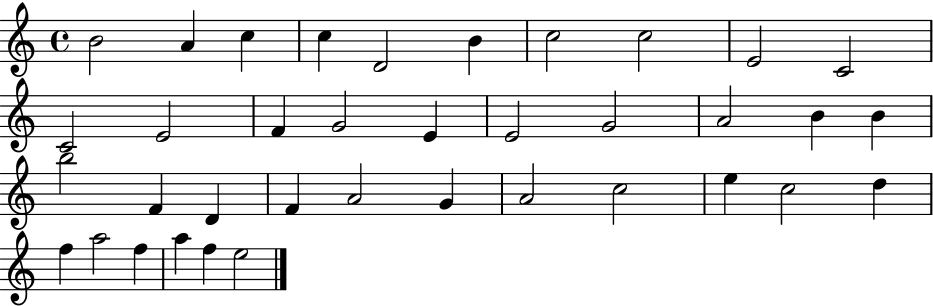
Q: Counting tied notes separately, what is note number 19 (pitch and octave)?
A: B4